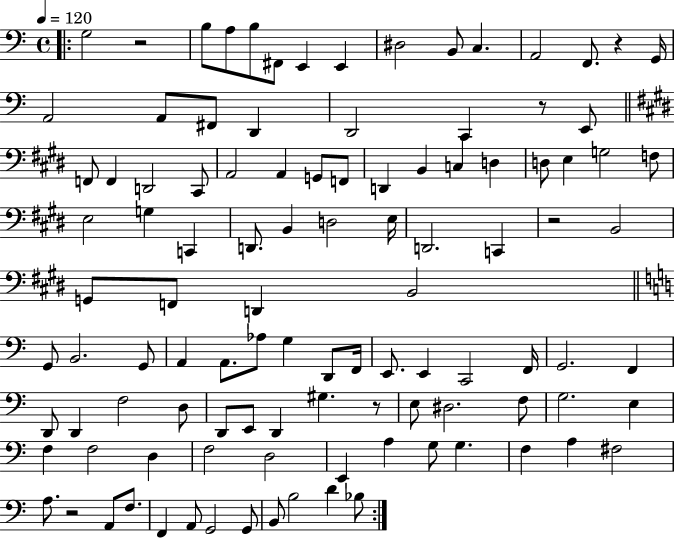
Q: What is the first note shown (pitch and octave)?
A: G3